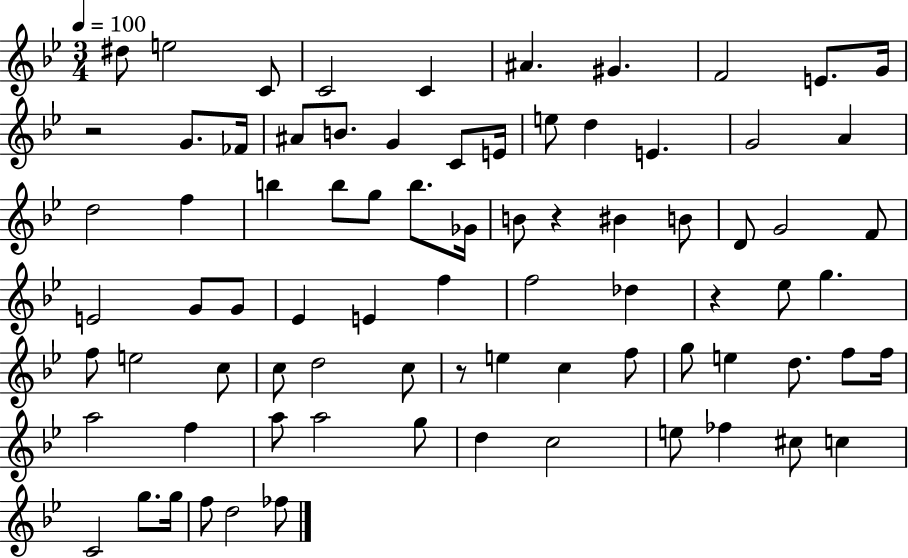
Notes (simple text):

D#5/e E5/h C4/e C4/h C4/q A#4/q. G#4/q. F4/h E4/e. G4/s R/h G4/e. Fb4/s A#4/e B4/e. G4/q C4/e E4/s E5/e D5/q E4/q. G4/h A4/q D5/h F5/q B5/q B5/e G5/e B5/e. Gb4/s B4/e R/q B#4/q B4/e D4/e G4/h F4/e E4/h G4/e G4/e Eb4/q E4/q F5/q F5/h Db5/q R/q Eb5/e G5/q. F5/e E5/h C5/e C5/e D5/h C5/e R/e E5/q C5/q F5/e G5/e E5/q D5/e. F5/e F5/s A5/h F5/q A5/e A5/h G5/e D5/q C5/h E5/e Fb5/q C#5/e C5/q C4/h G5/e. G5/s F5/e D5/h Fb5/e